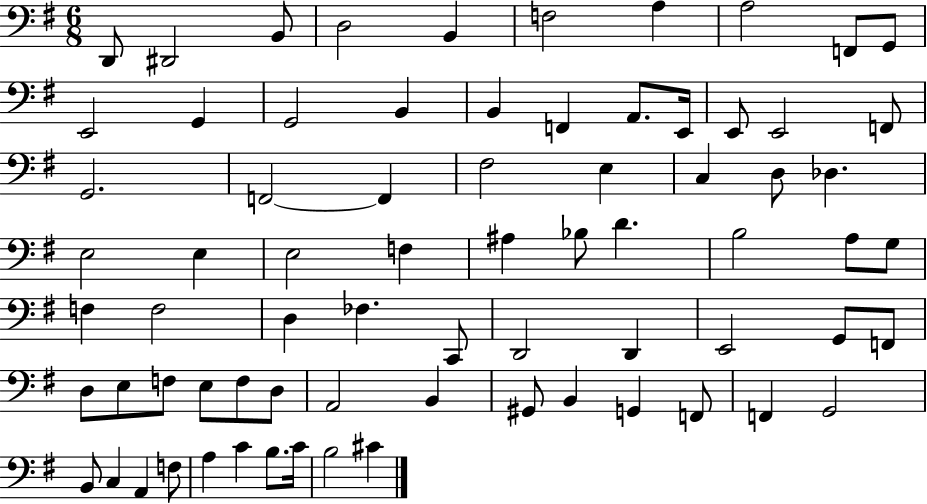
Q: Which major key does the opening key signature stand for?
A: G major